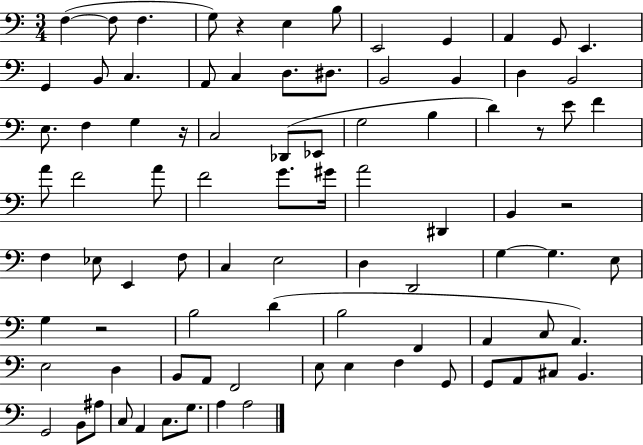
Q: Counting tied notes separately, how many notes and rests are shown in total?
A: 88